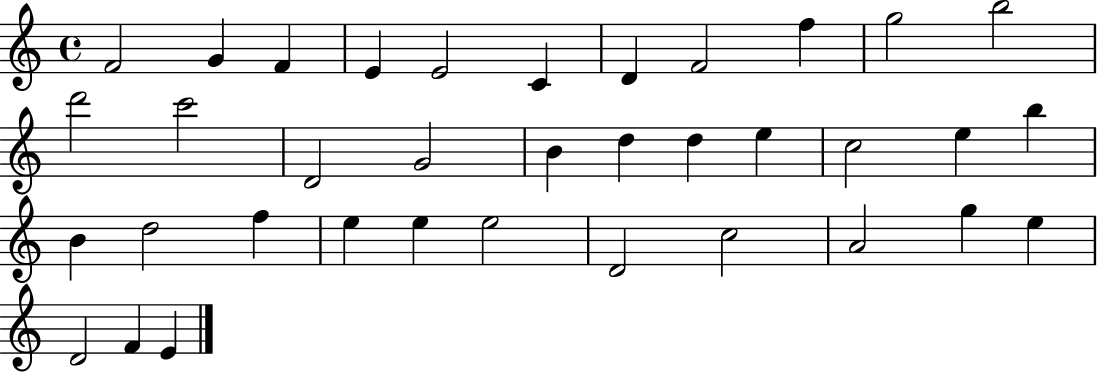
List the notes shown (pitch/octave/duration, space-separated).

F4/h G4/q F4/q E4/q E4/h C4/q D4/q F4/h F5/q G5/h B5/h D6/h C6/h D4/h G4/h B4/q D5/q D5/q E5/q C5/h E5/q B5/q B4/q D5/h F5/q E5/q E5/q E5/h D4/h C5/h A4/h G5/q E5/q D4/h F4/q E4/q